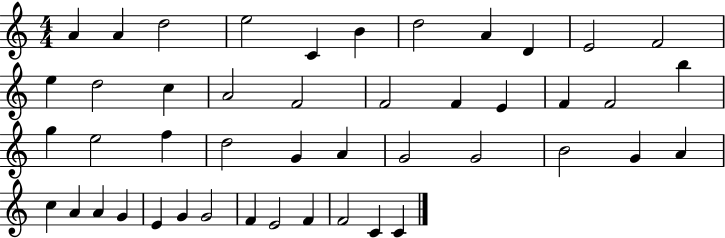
A4/q A4/q D5/h E5/h C4/q B4/q D5/h A4/q D4/q E4/h F4/h E5/q D5/h C5/q A4/h F4/h F4/h F4/q E4/q F4/q F4/h B5/q G5/q E5/h F5/q D5/h G4/q A4/q G4/h G4/h B4/h G4/q A4/q C5/q A4/q A4/q G4/q E4/q G4/q G4/h F4/q E4/h F4/q F4/h C4/q C4/q